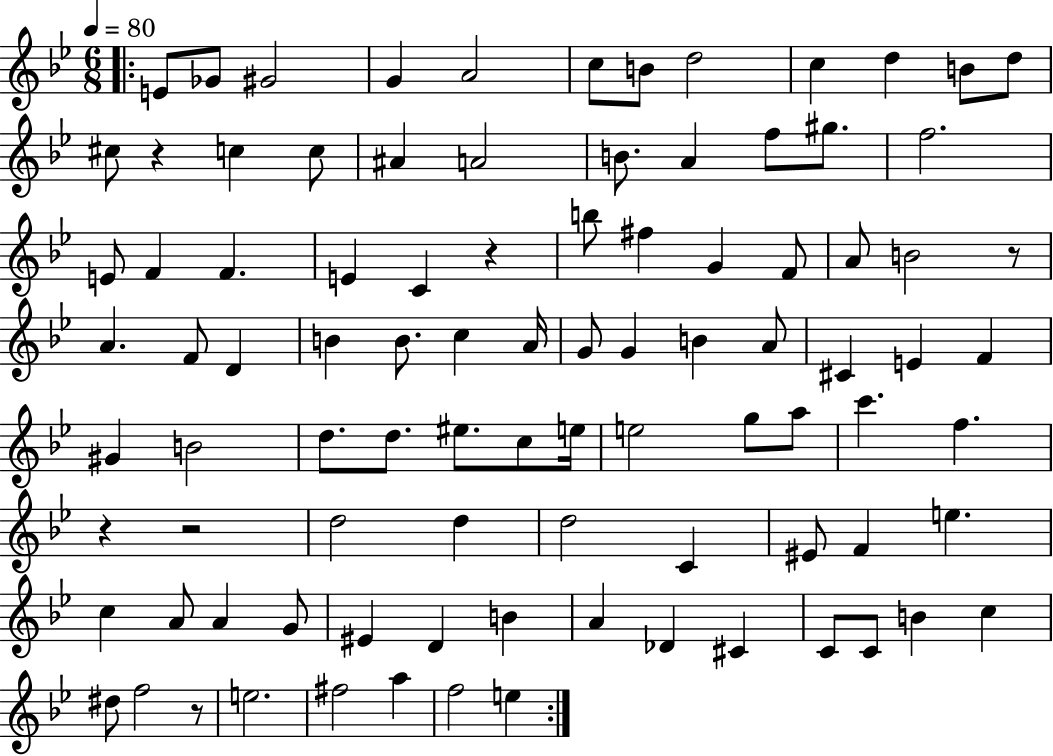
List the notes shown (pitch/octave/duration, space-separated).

E4/e Gb4/e G#4/h G4/q A4/h C5/e B4/e D5/h C5/q D5/q B4/e D5/e C#5/e R/q C5/q C5/e A#4/q A4/h B4/e. A4/q F5/e G#5/e. F5/h. E4/e F4/q F4/q. E4/q C4/q R/q B5/e F#5/q G4/q F4/e A4/e B4/h R/e A4/q. F4/e D4/q B4/q B4/e. C5/q A4/s G4/e G4/q B4/q A4/e C#4/q E4/q F4/q G#4/q B4/h D5/e. D5/e. E#5/e. C5/e E5/s E5/h G5/e A5/e C6/q. F5/q. R/q R/h D5/h D5/q D5/h C4/q E#4/e F4/q E5/q. C5/q A4/e A4/q G4/e E#4/q D4/q B4/q A4/q Db4/q C#4/q C4/e C4/e B4/q C5/q D#5/e F5/h R/e E5/h. F#5/h A5/q F5/h E5/q